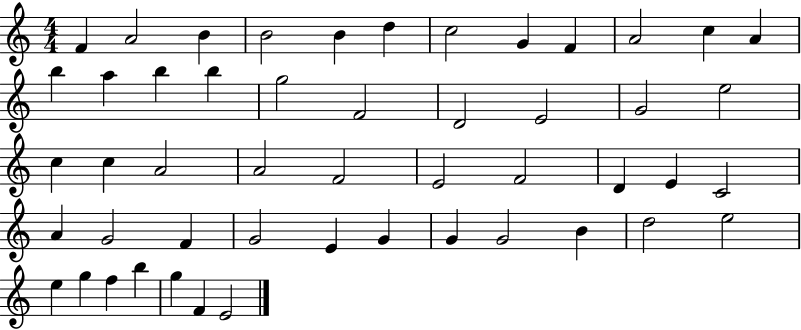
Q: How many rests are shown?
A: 0